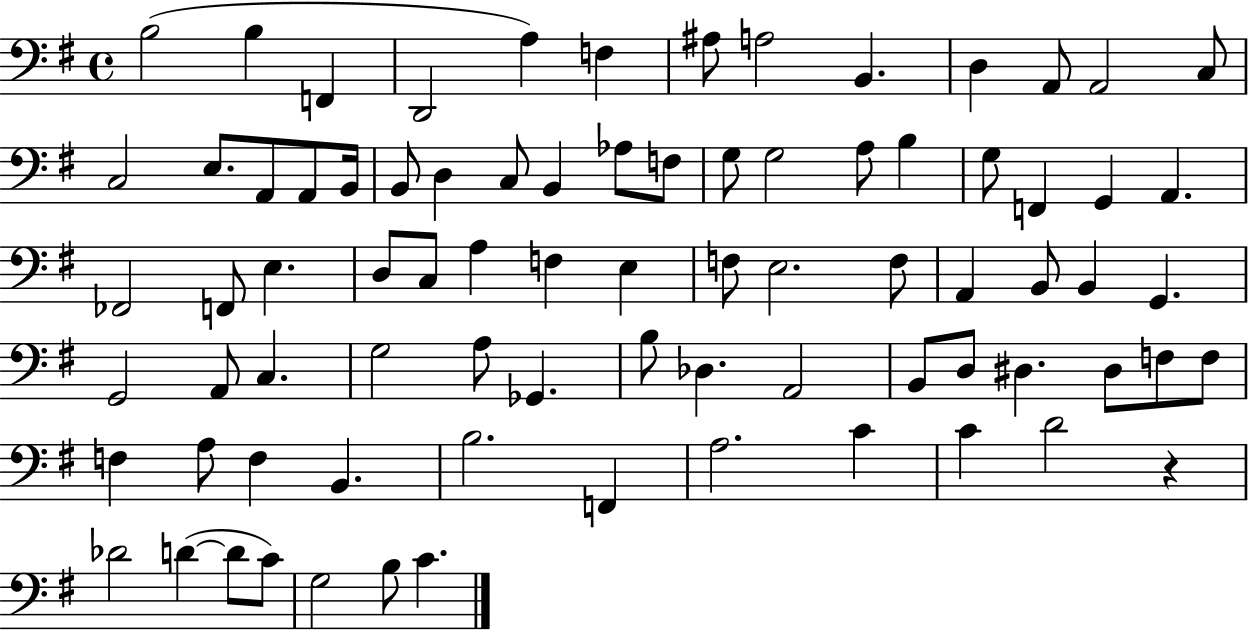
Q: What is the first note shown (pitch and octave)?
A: B3